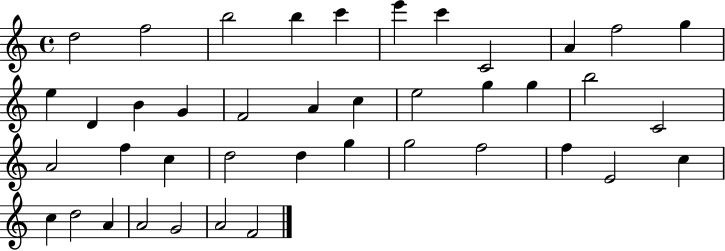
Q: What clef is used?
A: treble